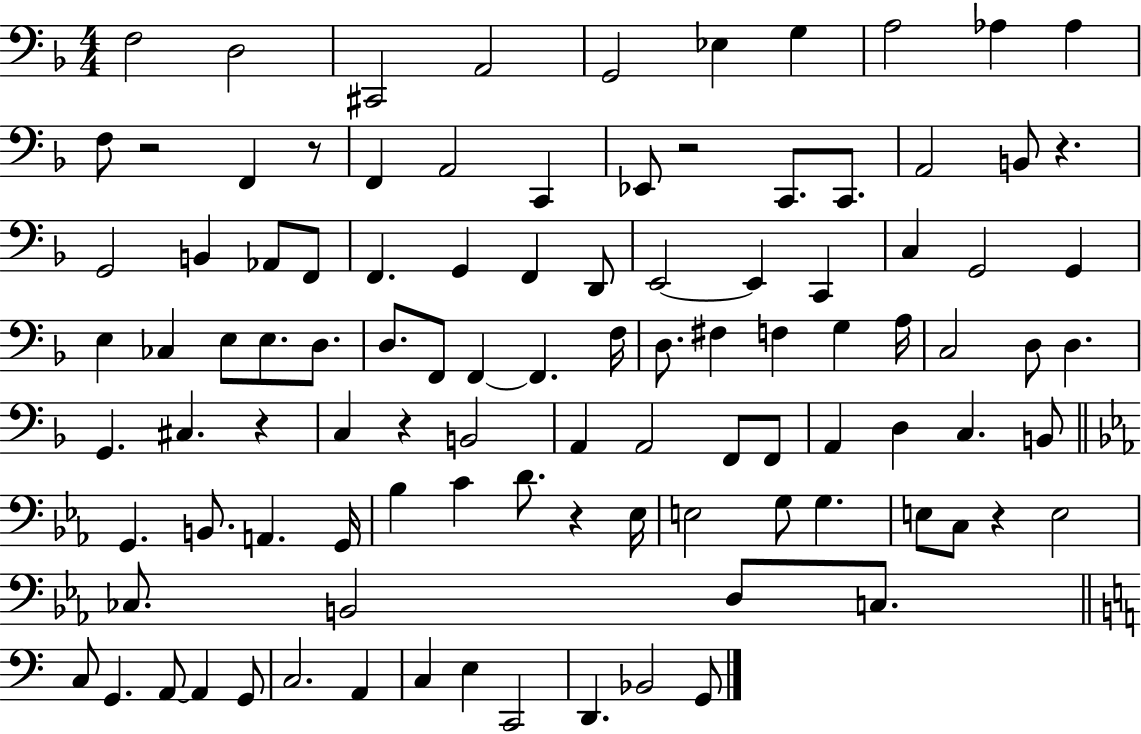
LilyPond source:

{
  \clef bass
  \numericTimeSignature
  \time 4/4
  \key f \major
  f2 d2 | cis,2 a,2 | g,2 ees4 g4 | a2 aes4 aes4 | \break f8 r2 f,4 r8 | f,4 a,2 c,4 | ees,8 r2 c,8. c,8. | a,2 b,8 r4. | \break g,2 b,4 aes,8 f,8 | f,4. g,4 f,4 d,8 | e,2~ e,4 c,4 | c4 g,2 g,4 | \break e4 ces4 e8 e8. d8. | d8. f,8 f,4~ f,4. f16 | d8. fis4 f4 g4 a16 | c2 d8 d4. | \break g,4. cis4. r4 | c4 r4 b,2 | a,4 a,2 f,8 f,8 | a,4 d4 c4. b,8 | \break \bar "||" \break \key ees \major g,4. b,8. a,4. g,16 | bes4 c'4 d'8. r4 ees16 | e2 g8 g4. | e8 c8 r4 e2 | \break ces8. b,2 d8 c8. | \bar "||" \break \key c \major c8 g,4. a,8~ a,4 g,8 | c2. a,4 | c4 e4 c,2 | d,4. bes,2 g,8 | \break \bar "|."
}